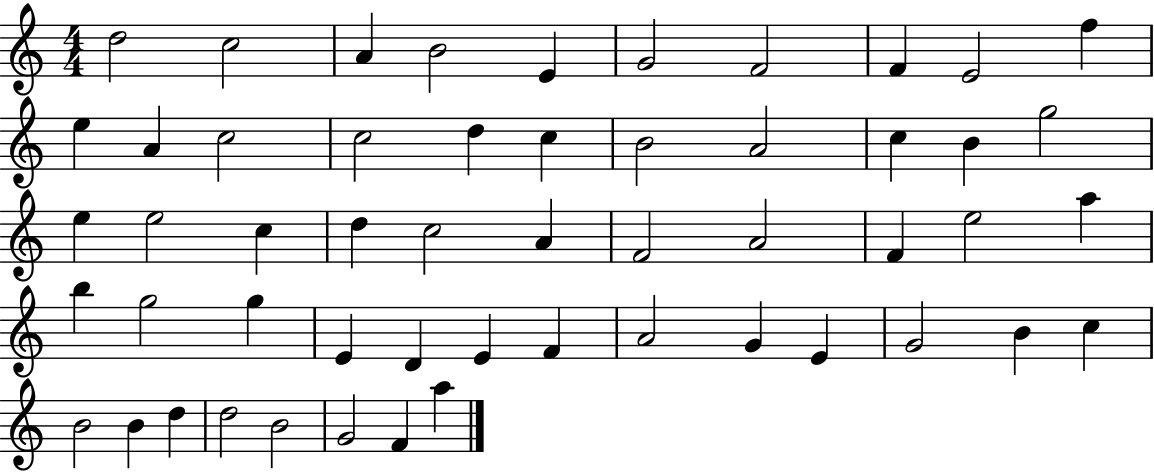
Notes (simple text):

D5/h C5/h A4/q B4/h E4/q G4/h F4/h F4/q E4/h F5/q E5/q A4/q C5/h C5/h D5/q C5/q B4/h A4/h C5/q B4/q G5/h E5/q E5/h C5/q D5/q C5/h A4/q F4/h A4/h F4/q E5/h A5/q B5/q G5/h G5/q E4/q D4/q E4/q F4/q A4/h G4/q E4/q G4/h B4/q C5/q B4/h B4/q D5/q D5/h B4/h G4/h F4/q A5/q